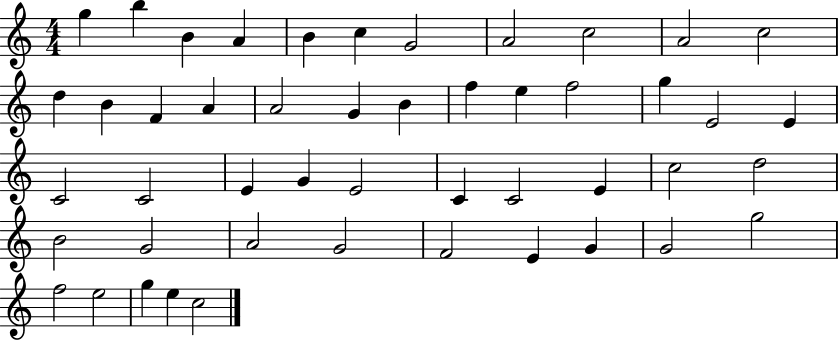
X:1
T:
M:4/4
L:1/8
K:C
g2 b2 B2 A2 | B2 c2 G4 | A4 c4 | A4 c4 |
d2 B2 F2 A2 | A4 G2 B2 | f2 e2 f4 | g2 E4 E2 |
C4 C4 | E2 G2 E4 | C2 C4 E2 | c4 d4 |
B4 G4 | A4 G4 | F4 E2 G2 | G4 g4 |
f4 e4 | g2 e2 c4 |]